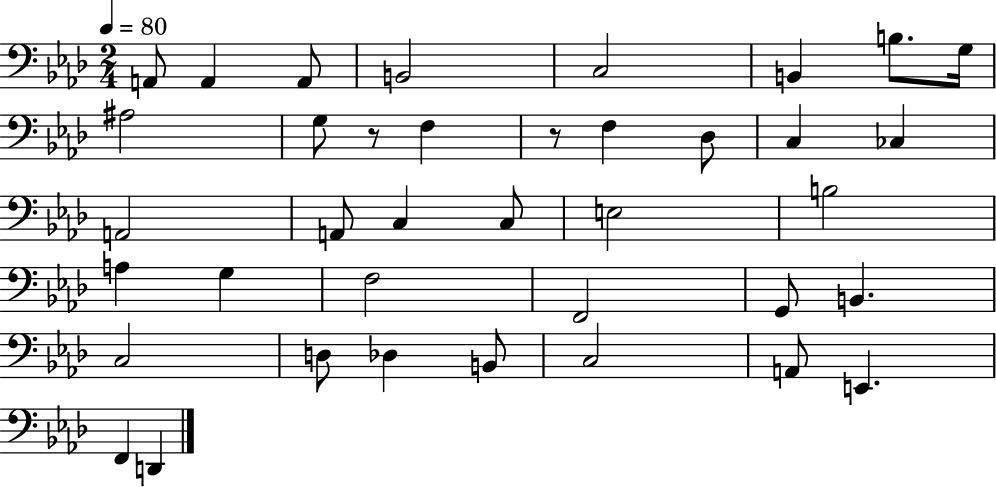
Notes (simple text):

A2/e A2/q A2/e B2/h C3/h B2/q B3/e. G3/s A#3/h G3/e R/e F3/q R/e F3/q Db3/e C3/q Cb3/q A2/h A2/e C3/q C3/e E3/h B3/h A3/q G3/q F3/h F2/h G2/e B2/q. C3/h D3/e Db3/q B2/e C3/h A2/e E2/q. F2/q D2/q